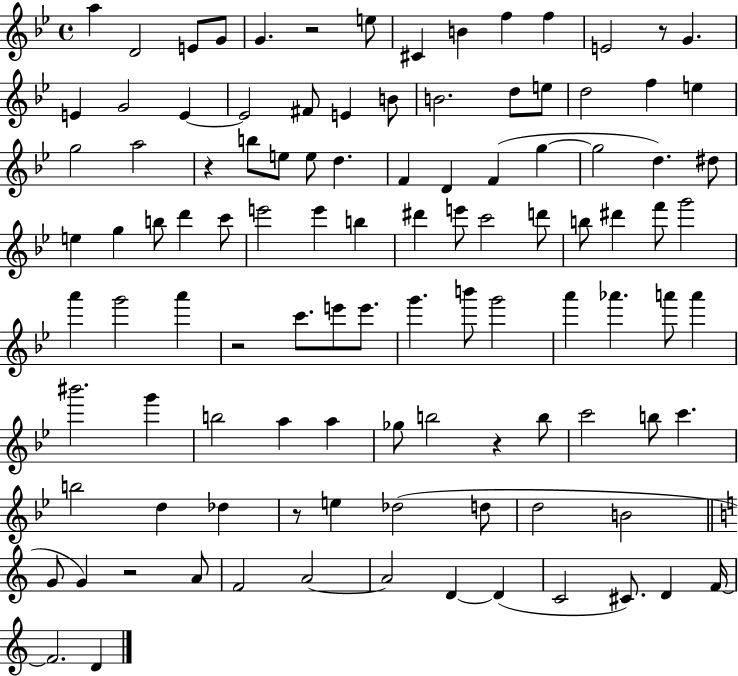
X:1
T:
M:C
L:1/8
K:Bb
a2 D4 =E G | G3 z4 =e | ^C2 =B2 f2 f2 | =E4 z G3 |
=E2 G4 =E2- | =E4 ^F =E2 =B | =B6 d =e | d4 f2 =e2 |
g4 a4 | z2 =b =e =e d3 | F2 D2 (F2 g2- | g4 d3) ^d |
=e2 g2 =b d'2 c' | =e'4 =e'2 =b2 | ^d'2 =e' c'4 =d' | =b ^d'2 f' g'4 |
a'2 g'4 a'2 | z4 c'3/2 =e' =e'3/2 | g'3 =b' g'4 | a'2 _a'3 =a' =a'2 |
^b'6 g'2 | =b4 a2 a2 | _g =b4 z2 =b | c'4 =b c'3 |
=b4 d2 _d2 | z =e2 (_d4 =d | d4 =B4 ||
K:Am
G G2) z4 A | F4 A4- | A4 D2- (D2 | C4 ^C3/2) D2 F/2- |
F6 D2 |]